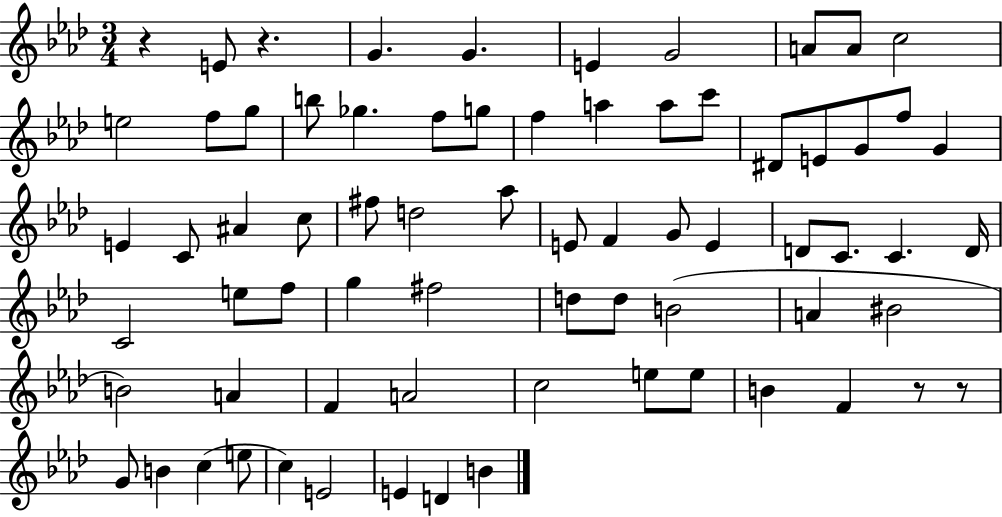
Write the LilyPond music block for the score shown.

{
  \clef treble
  \numericTimeSignature
  \time 3/4
  \key aes \major
  r4 e'8 r4. | g'4. g'4. | e'4 g'2 | a'8 a'8 c''2 | \break e''2 f''8 g''8 | b''8 ges''4. f''8 g''8 | f''4 a''4 a''8 c'''8 | dis'8 e'8 g'8 f''8 g'4 | \break e'4 c'8 ais'4 c''8 | fis''8 d''2 aes''8 | e'8 f'4 g'8 e'4 | d'8 c'8. c'4. d'16 | \break c'2 e''8 f''8 | g''4 fis''2 | d''8 d''8 b'2( | a'4 bis'2 | \break b'2) a'4 | f'4 a'2 | c''2 e''8 e''8 | b'4 f'4 r8 r8 | \break g'8 b'4 c''4( e''8 | c''4) e'2 | e'4 d'4 b'4 | \bar "|."
}